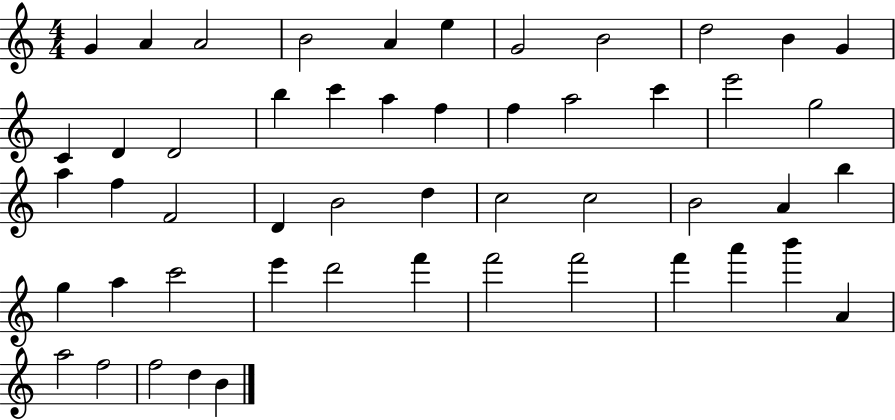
{
  \clef treble
  \numericTimeSignature
  \time 4/4
  \key c \major
  g'4 a'4 a'2 | b'2 a'4 e''4 | g'2 b'2 | d''2 b'4 g'4 | \break c'4 d'4 d'2 | b''4 c'''4 a''4 f''4 | f''4 a''2 c'''4 | e'''2 g''2 | \break a''4 f''4 f'2 | d'4 b'2 d''4 | c''2 c''2 | b'2 a'4 b''4 | \break g''4 a''4 c'''2 | e'''4 d'''2 f'''4 | f'''2 f'''2 | f'''4 a'''4 b'''4 a'4 | \break a''2 f''2 | f''2 d''4 b'4 | \bar "|."
}